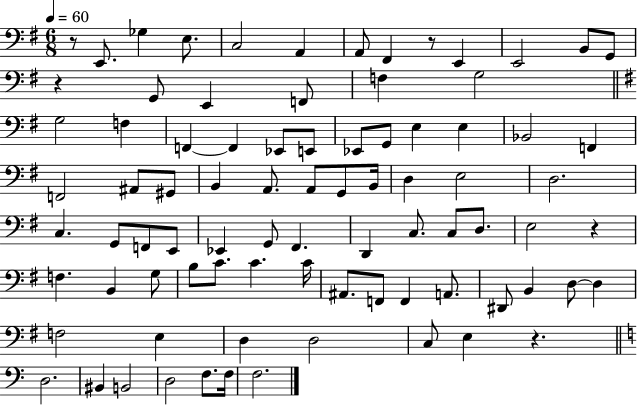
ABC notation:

X:1
T:
M:6/8
L:1/8
Q:1/4=60
K:G clef=bass
z E,,3/2 _G,2 E,3/2 | C,4 A,,2 | A,, F,,2 z E,,2 | E,,4 B,, G,, |
z2 G,, E,,2 =F,, | =F,2 G,4 ||
K:G clef=bass
G,4 =F,2 | =F,,2- =F,,2 _E,, =E,, | _E,, G,, =E,2 =E,2 | _B,,4 =F,,2 |
=F,,4 ^A,, ^G,, | B,,2 A,,3/2 A,, G,, B,,/2 | D,2 E,4 | D,6 |
C,3 G,, =F,, E,, | _E,,2 G,, F,,3 | D,,2 C,3/2 C, D,3/2 | E,4 z2 |
=F,3 B,,2 G, | B, C3/2 C3 C/2 | ^A,,3/2 =F,, =F,,2 =A,,3/2 | ^D,, B,,2 =D,- =D,2 |
=F,4 E,2 | D,2 D,4 | C, E,2 z3 ||
K:C clef=bass
D,6 | ^B,,2 =B,,4 | D,4 F,3/2 F,/2 | F,6 |]